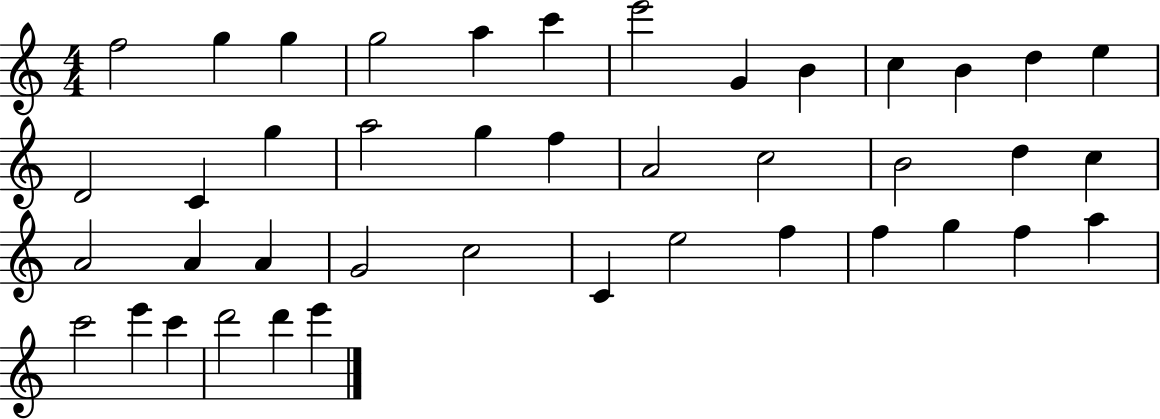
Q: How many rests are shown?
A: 0